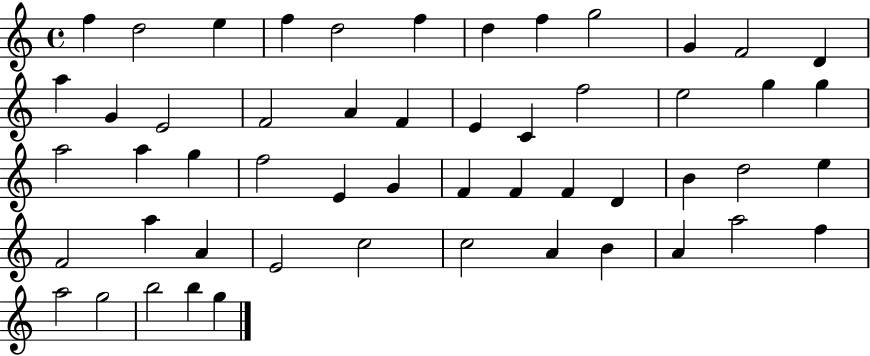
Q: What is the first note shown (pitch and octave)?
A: F5